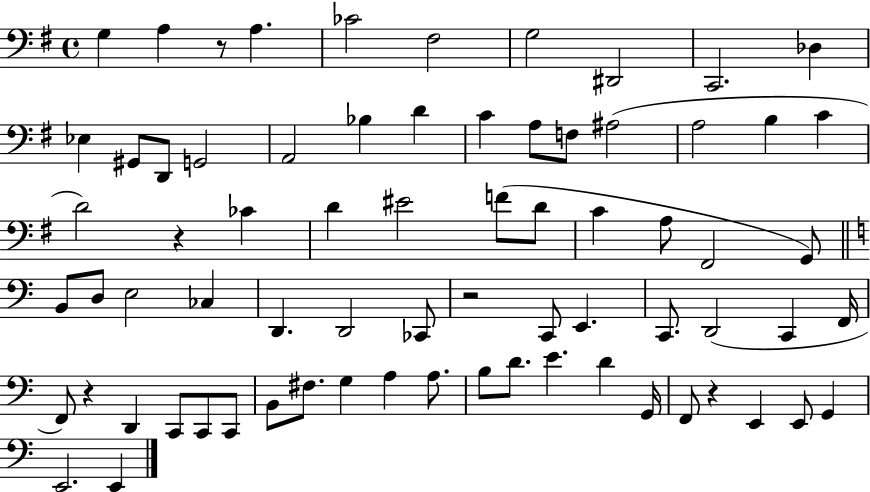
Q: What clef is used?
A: bass